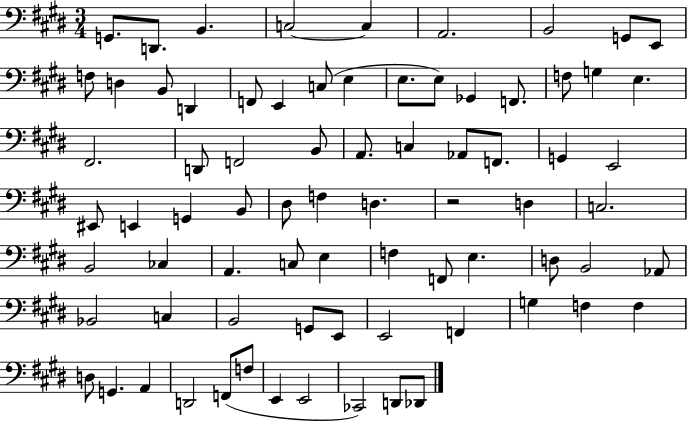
{
  \clef bass
  \numericTimeSignature
  \time 3/4
  \key e \major
  g,8. d,8. b,4. | c2~ c4 | a,2. | b,2 g,8 e,8 | \break f8 d4 b,8 d,4 | f,8 e,4 c8( e4 | e8. e8) ges,4 f,8. | f8 g4 e4. | \break fis,2. | d,8 f,2 b,8 | a,8. c4 aes,8 f,8. | g,4 e,2 | \break eis,8 e,4 g,4 b,8 | dis8 f4 d4. | r2 d4 | c2. | \break b,2 ces4 | a,4. c8 e4 | f4 f,8 e4. | d8 b,2 aes,8 | \break bes,2 c4 | b,2 g,8 e,8 | e,2 f,4 | g4 f4 f4 | \break d8 g,4. a,4 | d,2 f,8( f8 | e,4 e,2 | ces,2) d,8 des,8 | \break \bar "|."
}